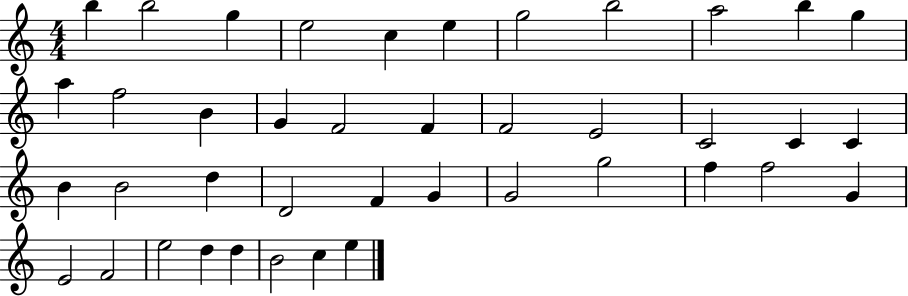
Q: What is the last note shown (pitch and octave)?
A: E5